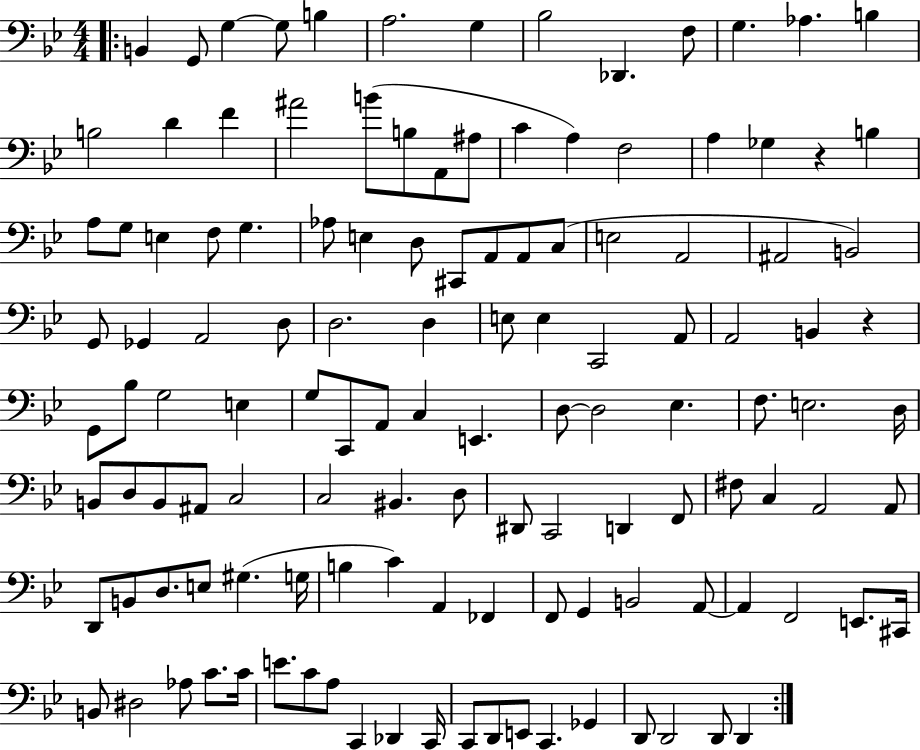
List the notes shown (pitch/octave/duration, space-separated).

B2/q G2/e G3/q G3/e B3/q A3/h. G3/q Bb3/h Db2/q. F3/e G3/q. Ab3/q. B3/q B3/h D4/q F4/q A#4/h B4/e B3/e A2/e A#3/e C4/q A3/q F3/h A3/q Gb3/q R/q B3/q A3/e G3/e E3/q F3/e G3/q. Ab3/e E3/q D3/e C#2/e A2/e A2/e C3/e E3/h A2/h A#2/h B2/h G2/e Gb2/q A2/h D3/e D3/h. D3/q E3/e E3/q C2/h A2/e A2/h B2/q R/q G2/e Bb3/e G3/h E3/q G3/e C2/e A2/e C3/q E2/q. D3/e D3/h Eb3/q. F3/e. E3/h. D3/s B2/e D3/e B2/e A#2/e C3/h C3/h B#2/q. D3/e D#2/e C2/h D2/q F2/e F#3/e C3/q A2/h A2/e D2/e B2/e D3/e. E3/e G#3/q. G3/s B3/q C4/q A2/q Fb2/q F2/e G2/q B2/h A2/e A2/q F2/h E2/e. C#2/s B2/e D#3/h Ab3/e C4/e. C4/s E4/e. C4/e A3/e C2/q Db2/q C2/s C2/e D2/e E2/e C2/q. Gb2/q D2/e D2/h D2/e D2/q